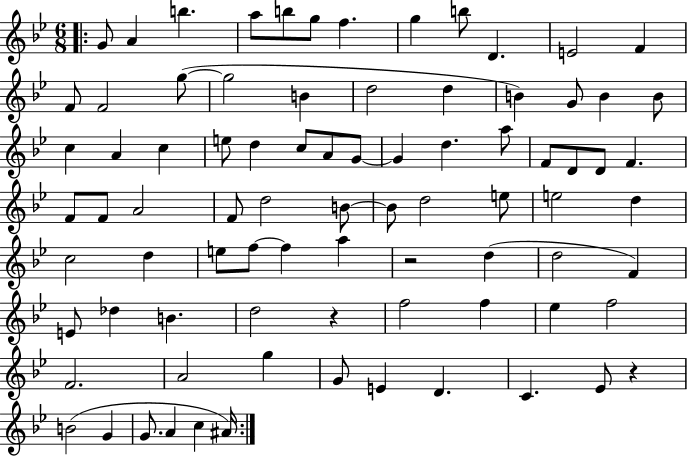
X:1
T:
M:6/8
L:1/8
K:Bb
|: G A2 =b3 | a =b g f3 | g2 =b D3 | =E4 F2 |
F F4 (g- | g4 =B2 | d4 d2 | =B2) G =B2 =B |
c2 A2 c2 | =e d2 c A G- | G2 d3 a | F D D F3 |
F F A4 | F d4 =B- | =B d4 =e | =e4 d2 |
c4 d2 | =e f- f2 a2 | z4 (d2 | d4 F2) |
=E _d2 =B3 | d4 z2 | f4 f2 | e2 f4 |
F6 | A4 g2 | G =E2 D3 | C3 E z2 |
(=B4 G2 | G3/2 A2 c2 ^A/2) :|